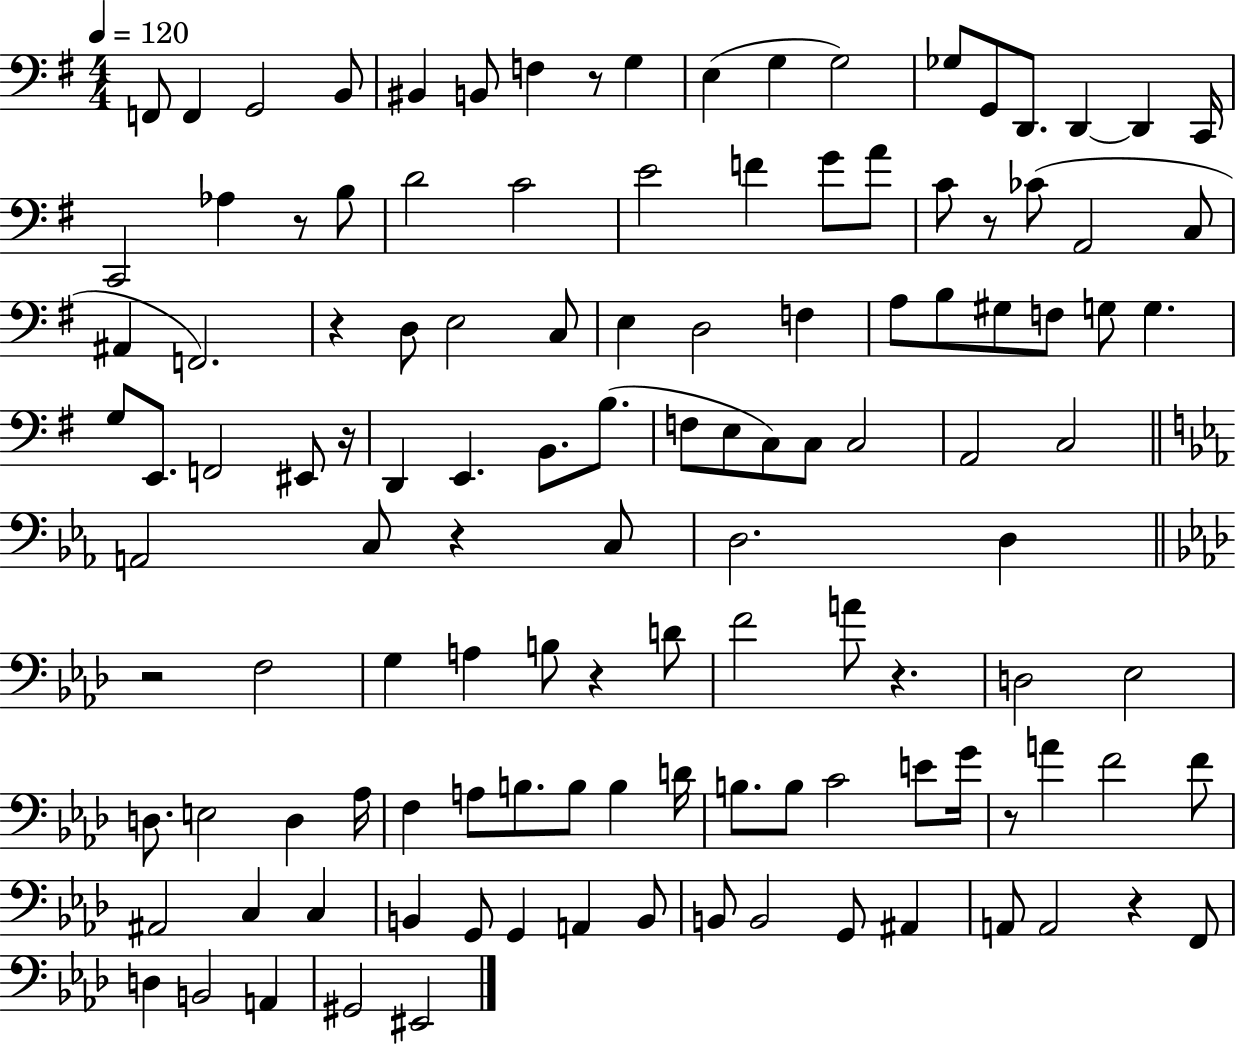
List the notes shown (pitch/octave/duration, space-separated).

F2/e F2/q G2/h B2/e B#2/q B2/e F3/q R/e G3/q E3/q G3/q G3/h Gb3/e G2/e D2/e. D2/q D2/q C2/s C2/h Ab3/q R/e B3/e D4/h C4/h E4/h F4/q G4/e A4/e C4/e R/e Cb4/e A2/h C3/e A#2/q F2/h. R/q D3/e E3/h C3/e E3/q D3/h F3/q A3/e B3/e G#3/e F3/e G3/e G3/q. G3/e E2/e. F2/h E#2/e R/s D2/q E2/q. B2/e. B3/e. F3/e E3/e C3/e C3/e C3/h A2/h C3/h A2/h C3/e R/q C3/e D3/h. D3/q R/h F3/h G3/q A3/q B3/e R/q D4/e F4/h A4/e R/q. D3/h Eb3/h D3/e. E3/h D3/q Ab3/s F3/q A3/e B3/e. B3/e B3/q D4/s B3/e. B3/e C4/h E4/e G4/s R/e A4/q F4/h F4/e A#2/h C3/q C3/q B2/q G2/e G2/q A2/q B2/e B2/e B2/h G2/e A#2/q A2/e A2/h R/q F2/e D3/q B2/h A2/q G#2/h E#2/h